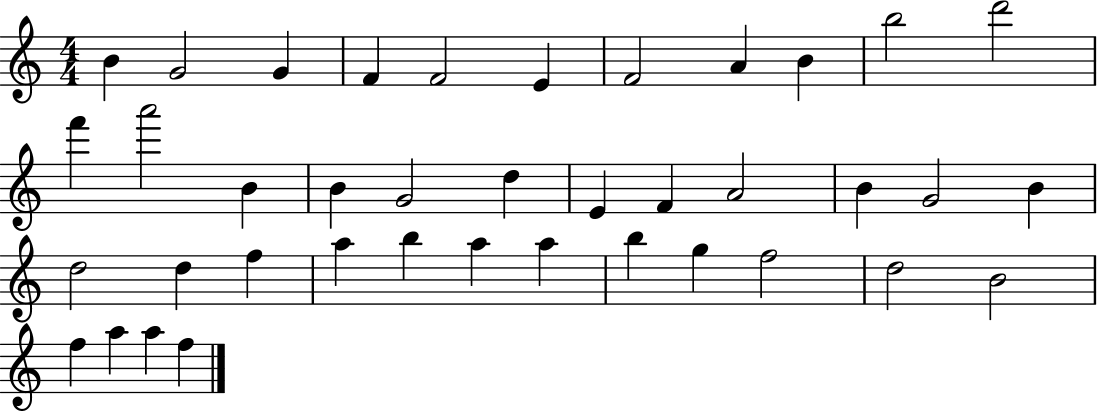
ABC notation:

X:1
T:
M:4/4
L:1/8
K:C
B2 G4 G2 | F2 F4 E2 | F4 A2 B2 | b4 d'4 |
f'2 a'4 B2 | B2 G4 d2 | E2 F2 A4 | B2 G4 B2 |
d4 d2 f2 | a2 b2 a2 a2 | b2 g2 f4 | d4 B4 |
f2 a2 a2 f2 |]